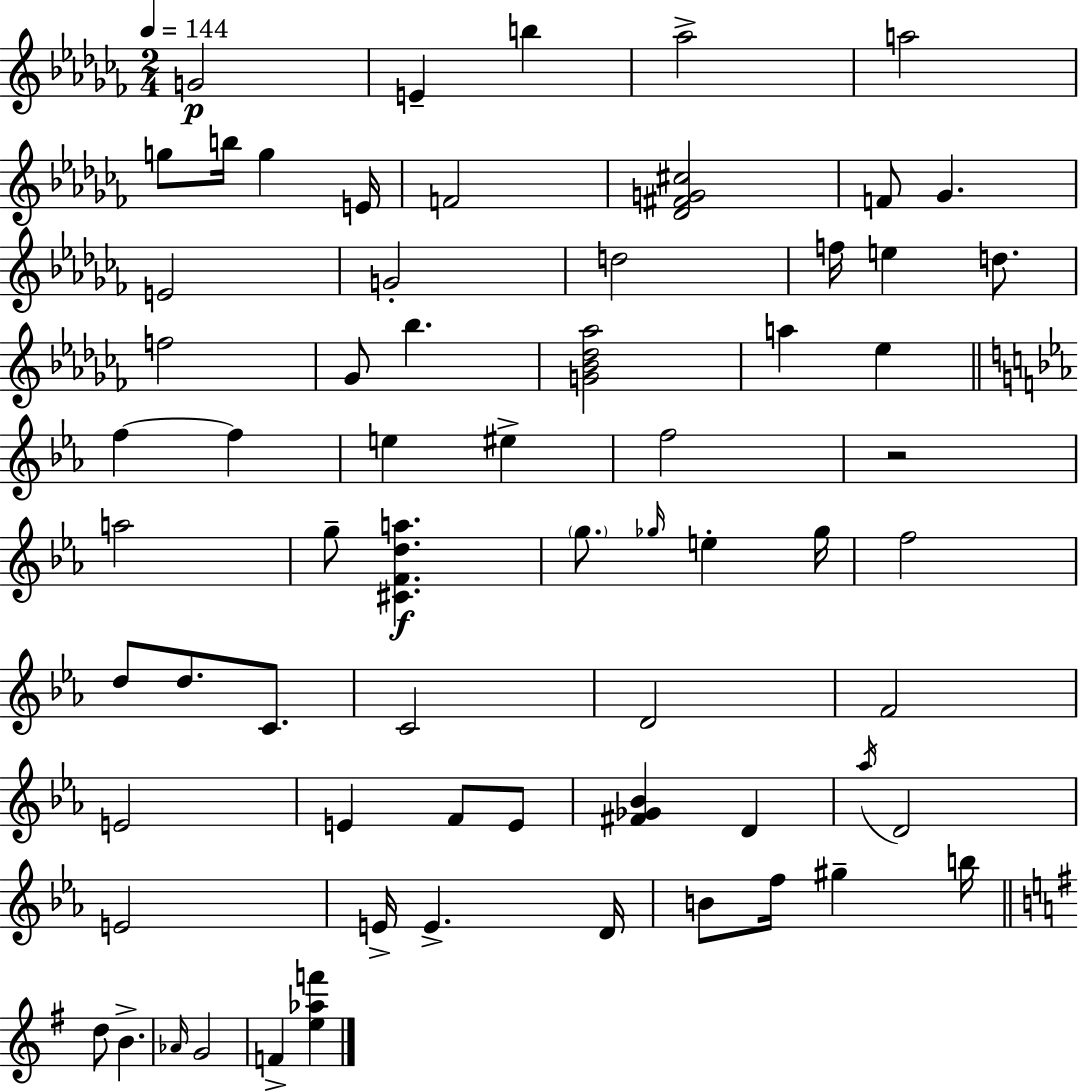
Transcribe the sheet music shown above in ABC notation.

X:1
T:
M:2/4
L:1/8
Q:1/4=144
K:Abm
!p!=G4 | !tenuto!=E2 =b2 | !accent!a4 | =a4 |
=g =b/2 =g2 =E/2 | =F4 | [D^F=G^c]4 | =F G3 |
=E4 | .=G4 | =d4 | =f/2 =e2 =d3/2 |
=f4 | G b3 | [=GBda]4 | =a2 e2 ||
K:Eb
f2- f2 | =e2 !accent!^e2 | f4 | z4 |
=a4 | !tenuto!g !f![^CFd=a]3 | g3/2 {_g/2} .=e2 _g/2 | f4 |
d d3/2 C3/2 | C4 | D4 | F4 |
=E4 | =E2 F =E | [^F_GB]2 D2 | {/a/2} D4 |
=E4 | !accent!=E/2 !accent!=E3 D/2 | =B f/2 !tenuto!^g2 =b/2 ||
K:Em
d !accent!B3 | {_A/2} G4 | !accent!=F2 [e_a=f']2 |]